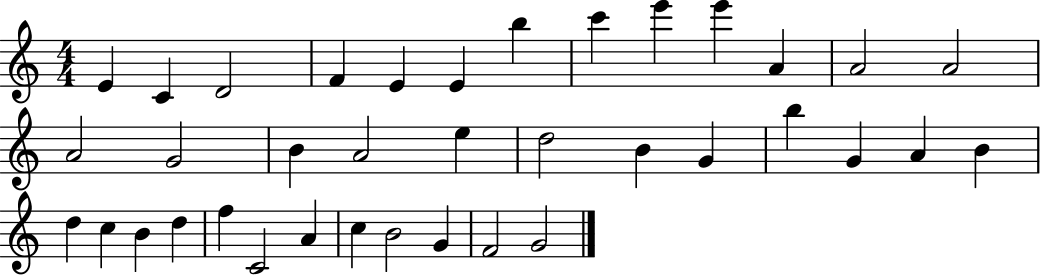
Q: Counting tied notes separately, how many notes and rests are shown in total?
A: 37